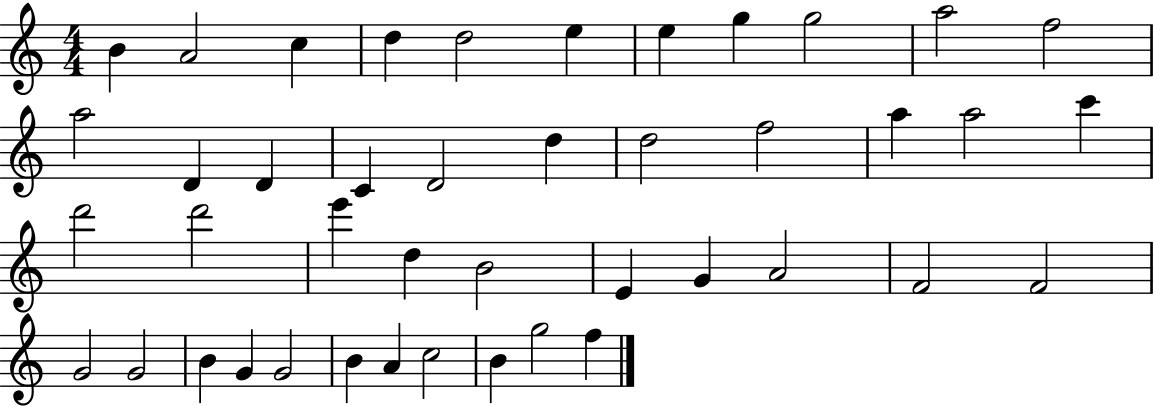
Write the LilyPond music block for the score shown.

{
  \clef treble
  \numericTimeSignature
  \time 4/4
  \key c \major
  b'4 a'2 c''4 | d''4 d''2 e''4 | e''4 g''4 g''2 | a''2 f''2 | \break a''2 d'4 d'4 | c'4 d'2 d''4 | d''2 f''2 | a''4 a''2 c'''4 | \break d'''2 d'''2 | e'''4 d''4 b'2 | e'4 g'4 a'2 | f'2 f'2 | \break g'2 g'2 | b'4 g'4 g'2 | b'4 a'4 c''2 | b'4 g''2 f''4 | \break \bar "|."
}